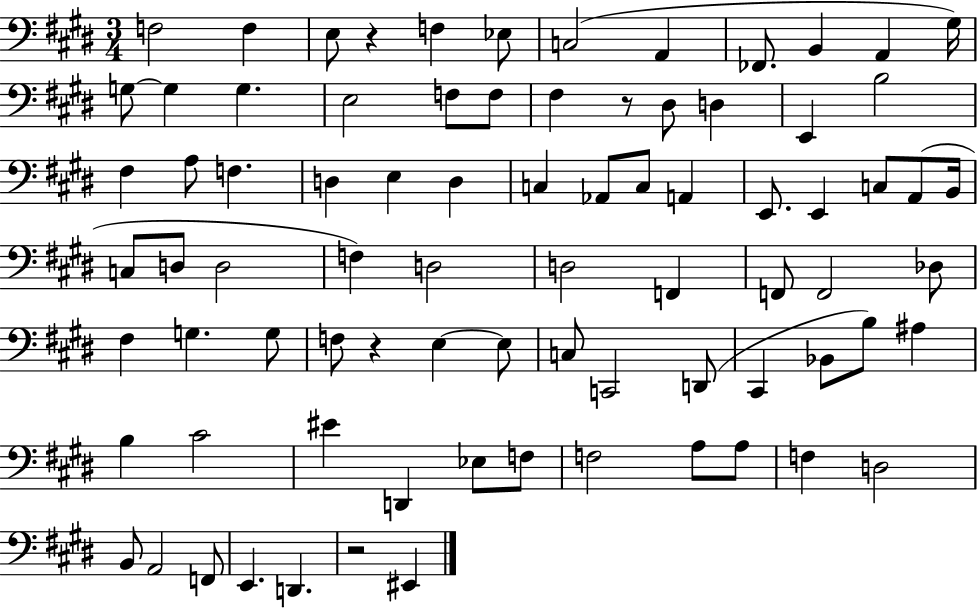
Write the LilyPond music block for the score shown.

{
  \clef bass
  \numericTimeSignature
  \time 3/4
  \key e \major
  f2 f4 | e8 r4 f4 ees8 | c2( a,4 | fes,8. b,4 a,4 gis16) | \break g8~ g4 g4. | e2 f8 f8 | fis4 r8 dis8 d4 | e,4 b2 | \break fis4 a8 f4. | d4 e4 d4 | c4 aes,8 c8 a,4 | e,8. e,4 c8 a,8( b,16 | \break c8 d8 d2 | f4) d2 | d2 f,4 | f,8 f,2 des8 | \break fis4 g4. g8 | f8 r4 e4~ e8 | c8 c,2 d,8( | cis,4 bes,8 b8) ais4 | \break b4 cis'2 | eis'4 d,4 ees8 f8 | f2 a8 a8 | f4 d2 | \break b,8 a,2 f,8 | e,4. d,4. | r2 eis,4 | \bar "|."
}